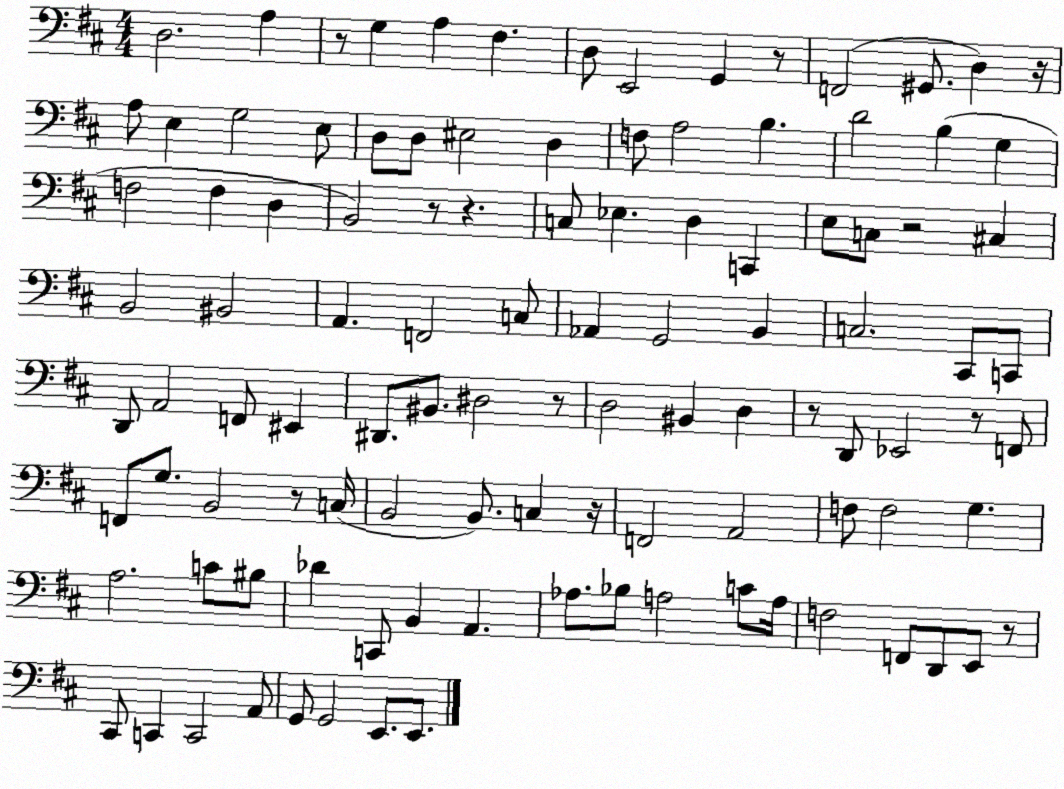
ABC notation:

X:1
T:
M:4/4
L:1/8
K:D clef=bass
D,6 A,2 | z G,2 A,2 F,3 | D, E,,4 G,,2 z | (=F,,4 ^G,,3/2 D,2) z/2 |
A, E,2 G,4 E, | D, D, ^E,4 D,2 | =F, A,4 B,3 | D4 (B,2 G,2 |
=F,4 =F,2 D,2 | B,,4) z z3 | =C, _E,3 D,2 =C,,2 | E, =C, z4 ^C,2 |
B,,4 ^B,,4 | A,,3 =F,,4 =C, | _A,,2 G,,4 B,,2 | =C,6 ^C,, =C,, |
D,, A,,4 =F,, ^E,,2 | ^D,,3/2 ^B,,3/2 ^D,4 z | D,4 ^B,,2 D,2 | z D,, _E,,4 z =F,, |
=F,, G,3/2 B,,4 z (=C,/2 | B,,4 B,,3/2) =C,2 z/2 | =F,,4 A,,4 | =F, =F,4 G,3 |
A,6 =C ^B, | _D2 =C,, B,,2 A,,3 | _A,3/2 _B, =A,4 =C =A,/2 | =F,4 =F,, D,, E,, z |
C,, =C,,2 =C,,4 A,, | G,, G,,4 E,,3/2 E,,3/2 |]